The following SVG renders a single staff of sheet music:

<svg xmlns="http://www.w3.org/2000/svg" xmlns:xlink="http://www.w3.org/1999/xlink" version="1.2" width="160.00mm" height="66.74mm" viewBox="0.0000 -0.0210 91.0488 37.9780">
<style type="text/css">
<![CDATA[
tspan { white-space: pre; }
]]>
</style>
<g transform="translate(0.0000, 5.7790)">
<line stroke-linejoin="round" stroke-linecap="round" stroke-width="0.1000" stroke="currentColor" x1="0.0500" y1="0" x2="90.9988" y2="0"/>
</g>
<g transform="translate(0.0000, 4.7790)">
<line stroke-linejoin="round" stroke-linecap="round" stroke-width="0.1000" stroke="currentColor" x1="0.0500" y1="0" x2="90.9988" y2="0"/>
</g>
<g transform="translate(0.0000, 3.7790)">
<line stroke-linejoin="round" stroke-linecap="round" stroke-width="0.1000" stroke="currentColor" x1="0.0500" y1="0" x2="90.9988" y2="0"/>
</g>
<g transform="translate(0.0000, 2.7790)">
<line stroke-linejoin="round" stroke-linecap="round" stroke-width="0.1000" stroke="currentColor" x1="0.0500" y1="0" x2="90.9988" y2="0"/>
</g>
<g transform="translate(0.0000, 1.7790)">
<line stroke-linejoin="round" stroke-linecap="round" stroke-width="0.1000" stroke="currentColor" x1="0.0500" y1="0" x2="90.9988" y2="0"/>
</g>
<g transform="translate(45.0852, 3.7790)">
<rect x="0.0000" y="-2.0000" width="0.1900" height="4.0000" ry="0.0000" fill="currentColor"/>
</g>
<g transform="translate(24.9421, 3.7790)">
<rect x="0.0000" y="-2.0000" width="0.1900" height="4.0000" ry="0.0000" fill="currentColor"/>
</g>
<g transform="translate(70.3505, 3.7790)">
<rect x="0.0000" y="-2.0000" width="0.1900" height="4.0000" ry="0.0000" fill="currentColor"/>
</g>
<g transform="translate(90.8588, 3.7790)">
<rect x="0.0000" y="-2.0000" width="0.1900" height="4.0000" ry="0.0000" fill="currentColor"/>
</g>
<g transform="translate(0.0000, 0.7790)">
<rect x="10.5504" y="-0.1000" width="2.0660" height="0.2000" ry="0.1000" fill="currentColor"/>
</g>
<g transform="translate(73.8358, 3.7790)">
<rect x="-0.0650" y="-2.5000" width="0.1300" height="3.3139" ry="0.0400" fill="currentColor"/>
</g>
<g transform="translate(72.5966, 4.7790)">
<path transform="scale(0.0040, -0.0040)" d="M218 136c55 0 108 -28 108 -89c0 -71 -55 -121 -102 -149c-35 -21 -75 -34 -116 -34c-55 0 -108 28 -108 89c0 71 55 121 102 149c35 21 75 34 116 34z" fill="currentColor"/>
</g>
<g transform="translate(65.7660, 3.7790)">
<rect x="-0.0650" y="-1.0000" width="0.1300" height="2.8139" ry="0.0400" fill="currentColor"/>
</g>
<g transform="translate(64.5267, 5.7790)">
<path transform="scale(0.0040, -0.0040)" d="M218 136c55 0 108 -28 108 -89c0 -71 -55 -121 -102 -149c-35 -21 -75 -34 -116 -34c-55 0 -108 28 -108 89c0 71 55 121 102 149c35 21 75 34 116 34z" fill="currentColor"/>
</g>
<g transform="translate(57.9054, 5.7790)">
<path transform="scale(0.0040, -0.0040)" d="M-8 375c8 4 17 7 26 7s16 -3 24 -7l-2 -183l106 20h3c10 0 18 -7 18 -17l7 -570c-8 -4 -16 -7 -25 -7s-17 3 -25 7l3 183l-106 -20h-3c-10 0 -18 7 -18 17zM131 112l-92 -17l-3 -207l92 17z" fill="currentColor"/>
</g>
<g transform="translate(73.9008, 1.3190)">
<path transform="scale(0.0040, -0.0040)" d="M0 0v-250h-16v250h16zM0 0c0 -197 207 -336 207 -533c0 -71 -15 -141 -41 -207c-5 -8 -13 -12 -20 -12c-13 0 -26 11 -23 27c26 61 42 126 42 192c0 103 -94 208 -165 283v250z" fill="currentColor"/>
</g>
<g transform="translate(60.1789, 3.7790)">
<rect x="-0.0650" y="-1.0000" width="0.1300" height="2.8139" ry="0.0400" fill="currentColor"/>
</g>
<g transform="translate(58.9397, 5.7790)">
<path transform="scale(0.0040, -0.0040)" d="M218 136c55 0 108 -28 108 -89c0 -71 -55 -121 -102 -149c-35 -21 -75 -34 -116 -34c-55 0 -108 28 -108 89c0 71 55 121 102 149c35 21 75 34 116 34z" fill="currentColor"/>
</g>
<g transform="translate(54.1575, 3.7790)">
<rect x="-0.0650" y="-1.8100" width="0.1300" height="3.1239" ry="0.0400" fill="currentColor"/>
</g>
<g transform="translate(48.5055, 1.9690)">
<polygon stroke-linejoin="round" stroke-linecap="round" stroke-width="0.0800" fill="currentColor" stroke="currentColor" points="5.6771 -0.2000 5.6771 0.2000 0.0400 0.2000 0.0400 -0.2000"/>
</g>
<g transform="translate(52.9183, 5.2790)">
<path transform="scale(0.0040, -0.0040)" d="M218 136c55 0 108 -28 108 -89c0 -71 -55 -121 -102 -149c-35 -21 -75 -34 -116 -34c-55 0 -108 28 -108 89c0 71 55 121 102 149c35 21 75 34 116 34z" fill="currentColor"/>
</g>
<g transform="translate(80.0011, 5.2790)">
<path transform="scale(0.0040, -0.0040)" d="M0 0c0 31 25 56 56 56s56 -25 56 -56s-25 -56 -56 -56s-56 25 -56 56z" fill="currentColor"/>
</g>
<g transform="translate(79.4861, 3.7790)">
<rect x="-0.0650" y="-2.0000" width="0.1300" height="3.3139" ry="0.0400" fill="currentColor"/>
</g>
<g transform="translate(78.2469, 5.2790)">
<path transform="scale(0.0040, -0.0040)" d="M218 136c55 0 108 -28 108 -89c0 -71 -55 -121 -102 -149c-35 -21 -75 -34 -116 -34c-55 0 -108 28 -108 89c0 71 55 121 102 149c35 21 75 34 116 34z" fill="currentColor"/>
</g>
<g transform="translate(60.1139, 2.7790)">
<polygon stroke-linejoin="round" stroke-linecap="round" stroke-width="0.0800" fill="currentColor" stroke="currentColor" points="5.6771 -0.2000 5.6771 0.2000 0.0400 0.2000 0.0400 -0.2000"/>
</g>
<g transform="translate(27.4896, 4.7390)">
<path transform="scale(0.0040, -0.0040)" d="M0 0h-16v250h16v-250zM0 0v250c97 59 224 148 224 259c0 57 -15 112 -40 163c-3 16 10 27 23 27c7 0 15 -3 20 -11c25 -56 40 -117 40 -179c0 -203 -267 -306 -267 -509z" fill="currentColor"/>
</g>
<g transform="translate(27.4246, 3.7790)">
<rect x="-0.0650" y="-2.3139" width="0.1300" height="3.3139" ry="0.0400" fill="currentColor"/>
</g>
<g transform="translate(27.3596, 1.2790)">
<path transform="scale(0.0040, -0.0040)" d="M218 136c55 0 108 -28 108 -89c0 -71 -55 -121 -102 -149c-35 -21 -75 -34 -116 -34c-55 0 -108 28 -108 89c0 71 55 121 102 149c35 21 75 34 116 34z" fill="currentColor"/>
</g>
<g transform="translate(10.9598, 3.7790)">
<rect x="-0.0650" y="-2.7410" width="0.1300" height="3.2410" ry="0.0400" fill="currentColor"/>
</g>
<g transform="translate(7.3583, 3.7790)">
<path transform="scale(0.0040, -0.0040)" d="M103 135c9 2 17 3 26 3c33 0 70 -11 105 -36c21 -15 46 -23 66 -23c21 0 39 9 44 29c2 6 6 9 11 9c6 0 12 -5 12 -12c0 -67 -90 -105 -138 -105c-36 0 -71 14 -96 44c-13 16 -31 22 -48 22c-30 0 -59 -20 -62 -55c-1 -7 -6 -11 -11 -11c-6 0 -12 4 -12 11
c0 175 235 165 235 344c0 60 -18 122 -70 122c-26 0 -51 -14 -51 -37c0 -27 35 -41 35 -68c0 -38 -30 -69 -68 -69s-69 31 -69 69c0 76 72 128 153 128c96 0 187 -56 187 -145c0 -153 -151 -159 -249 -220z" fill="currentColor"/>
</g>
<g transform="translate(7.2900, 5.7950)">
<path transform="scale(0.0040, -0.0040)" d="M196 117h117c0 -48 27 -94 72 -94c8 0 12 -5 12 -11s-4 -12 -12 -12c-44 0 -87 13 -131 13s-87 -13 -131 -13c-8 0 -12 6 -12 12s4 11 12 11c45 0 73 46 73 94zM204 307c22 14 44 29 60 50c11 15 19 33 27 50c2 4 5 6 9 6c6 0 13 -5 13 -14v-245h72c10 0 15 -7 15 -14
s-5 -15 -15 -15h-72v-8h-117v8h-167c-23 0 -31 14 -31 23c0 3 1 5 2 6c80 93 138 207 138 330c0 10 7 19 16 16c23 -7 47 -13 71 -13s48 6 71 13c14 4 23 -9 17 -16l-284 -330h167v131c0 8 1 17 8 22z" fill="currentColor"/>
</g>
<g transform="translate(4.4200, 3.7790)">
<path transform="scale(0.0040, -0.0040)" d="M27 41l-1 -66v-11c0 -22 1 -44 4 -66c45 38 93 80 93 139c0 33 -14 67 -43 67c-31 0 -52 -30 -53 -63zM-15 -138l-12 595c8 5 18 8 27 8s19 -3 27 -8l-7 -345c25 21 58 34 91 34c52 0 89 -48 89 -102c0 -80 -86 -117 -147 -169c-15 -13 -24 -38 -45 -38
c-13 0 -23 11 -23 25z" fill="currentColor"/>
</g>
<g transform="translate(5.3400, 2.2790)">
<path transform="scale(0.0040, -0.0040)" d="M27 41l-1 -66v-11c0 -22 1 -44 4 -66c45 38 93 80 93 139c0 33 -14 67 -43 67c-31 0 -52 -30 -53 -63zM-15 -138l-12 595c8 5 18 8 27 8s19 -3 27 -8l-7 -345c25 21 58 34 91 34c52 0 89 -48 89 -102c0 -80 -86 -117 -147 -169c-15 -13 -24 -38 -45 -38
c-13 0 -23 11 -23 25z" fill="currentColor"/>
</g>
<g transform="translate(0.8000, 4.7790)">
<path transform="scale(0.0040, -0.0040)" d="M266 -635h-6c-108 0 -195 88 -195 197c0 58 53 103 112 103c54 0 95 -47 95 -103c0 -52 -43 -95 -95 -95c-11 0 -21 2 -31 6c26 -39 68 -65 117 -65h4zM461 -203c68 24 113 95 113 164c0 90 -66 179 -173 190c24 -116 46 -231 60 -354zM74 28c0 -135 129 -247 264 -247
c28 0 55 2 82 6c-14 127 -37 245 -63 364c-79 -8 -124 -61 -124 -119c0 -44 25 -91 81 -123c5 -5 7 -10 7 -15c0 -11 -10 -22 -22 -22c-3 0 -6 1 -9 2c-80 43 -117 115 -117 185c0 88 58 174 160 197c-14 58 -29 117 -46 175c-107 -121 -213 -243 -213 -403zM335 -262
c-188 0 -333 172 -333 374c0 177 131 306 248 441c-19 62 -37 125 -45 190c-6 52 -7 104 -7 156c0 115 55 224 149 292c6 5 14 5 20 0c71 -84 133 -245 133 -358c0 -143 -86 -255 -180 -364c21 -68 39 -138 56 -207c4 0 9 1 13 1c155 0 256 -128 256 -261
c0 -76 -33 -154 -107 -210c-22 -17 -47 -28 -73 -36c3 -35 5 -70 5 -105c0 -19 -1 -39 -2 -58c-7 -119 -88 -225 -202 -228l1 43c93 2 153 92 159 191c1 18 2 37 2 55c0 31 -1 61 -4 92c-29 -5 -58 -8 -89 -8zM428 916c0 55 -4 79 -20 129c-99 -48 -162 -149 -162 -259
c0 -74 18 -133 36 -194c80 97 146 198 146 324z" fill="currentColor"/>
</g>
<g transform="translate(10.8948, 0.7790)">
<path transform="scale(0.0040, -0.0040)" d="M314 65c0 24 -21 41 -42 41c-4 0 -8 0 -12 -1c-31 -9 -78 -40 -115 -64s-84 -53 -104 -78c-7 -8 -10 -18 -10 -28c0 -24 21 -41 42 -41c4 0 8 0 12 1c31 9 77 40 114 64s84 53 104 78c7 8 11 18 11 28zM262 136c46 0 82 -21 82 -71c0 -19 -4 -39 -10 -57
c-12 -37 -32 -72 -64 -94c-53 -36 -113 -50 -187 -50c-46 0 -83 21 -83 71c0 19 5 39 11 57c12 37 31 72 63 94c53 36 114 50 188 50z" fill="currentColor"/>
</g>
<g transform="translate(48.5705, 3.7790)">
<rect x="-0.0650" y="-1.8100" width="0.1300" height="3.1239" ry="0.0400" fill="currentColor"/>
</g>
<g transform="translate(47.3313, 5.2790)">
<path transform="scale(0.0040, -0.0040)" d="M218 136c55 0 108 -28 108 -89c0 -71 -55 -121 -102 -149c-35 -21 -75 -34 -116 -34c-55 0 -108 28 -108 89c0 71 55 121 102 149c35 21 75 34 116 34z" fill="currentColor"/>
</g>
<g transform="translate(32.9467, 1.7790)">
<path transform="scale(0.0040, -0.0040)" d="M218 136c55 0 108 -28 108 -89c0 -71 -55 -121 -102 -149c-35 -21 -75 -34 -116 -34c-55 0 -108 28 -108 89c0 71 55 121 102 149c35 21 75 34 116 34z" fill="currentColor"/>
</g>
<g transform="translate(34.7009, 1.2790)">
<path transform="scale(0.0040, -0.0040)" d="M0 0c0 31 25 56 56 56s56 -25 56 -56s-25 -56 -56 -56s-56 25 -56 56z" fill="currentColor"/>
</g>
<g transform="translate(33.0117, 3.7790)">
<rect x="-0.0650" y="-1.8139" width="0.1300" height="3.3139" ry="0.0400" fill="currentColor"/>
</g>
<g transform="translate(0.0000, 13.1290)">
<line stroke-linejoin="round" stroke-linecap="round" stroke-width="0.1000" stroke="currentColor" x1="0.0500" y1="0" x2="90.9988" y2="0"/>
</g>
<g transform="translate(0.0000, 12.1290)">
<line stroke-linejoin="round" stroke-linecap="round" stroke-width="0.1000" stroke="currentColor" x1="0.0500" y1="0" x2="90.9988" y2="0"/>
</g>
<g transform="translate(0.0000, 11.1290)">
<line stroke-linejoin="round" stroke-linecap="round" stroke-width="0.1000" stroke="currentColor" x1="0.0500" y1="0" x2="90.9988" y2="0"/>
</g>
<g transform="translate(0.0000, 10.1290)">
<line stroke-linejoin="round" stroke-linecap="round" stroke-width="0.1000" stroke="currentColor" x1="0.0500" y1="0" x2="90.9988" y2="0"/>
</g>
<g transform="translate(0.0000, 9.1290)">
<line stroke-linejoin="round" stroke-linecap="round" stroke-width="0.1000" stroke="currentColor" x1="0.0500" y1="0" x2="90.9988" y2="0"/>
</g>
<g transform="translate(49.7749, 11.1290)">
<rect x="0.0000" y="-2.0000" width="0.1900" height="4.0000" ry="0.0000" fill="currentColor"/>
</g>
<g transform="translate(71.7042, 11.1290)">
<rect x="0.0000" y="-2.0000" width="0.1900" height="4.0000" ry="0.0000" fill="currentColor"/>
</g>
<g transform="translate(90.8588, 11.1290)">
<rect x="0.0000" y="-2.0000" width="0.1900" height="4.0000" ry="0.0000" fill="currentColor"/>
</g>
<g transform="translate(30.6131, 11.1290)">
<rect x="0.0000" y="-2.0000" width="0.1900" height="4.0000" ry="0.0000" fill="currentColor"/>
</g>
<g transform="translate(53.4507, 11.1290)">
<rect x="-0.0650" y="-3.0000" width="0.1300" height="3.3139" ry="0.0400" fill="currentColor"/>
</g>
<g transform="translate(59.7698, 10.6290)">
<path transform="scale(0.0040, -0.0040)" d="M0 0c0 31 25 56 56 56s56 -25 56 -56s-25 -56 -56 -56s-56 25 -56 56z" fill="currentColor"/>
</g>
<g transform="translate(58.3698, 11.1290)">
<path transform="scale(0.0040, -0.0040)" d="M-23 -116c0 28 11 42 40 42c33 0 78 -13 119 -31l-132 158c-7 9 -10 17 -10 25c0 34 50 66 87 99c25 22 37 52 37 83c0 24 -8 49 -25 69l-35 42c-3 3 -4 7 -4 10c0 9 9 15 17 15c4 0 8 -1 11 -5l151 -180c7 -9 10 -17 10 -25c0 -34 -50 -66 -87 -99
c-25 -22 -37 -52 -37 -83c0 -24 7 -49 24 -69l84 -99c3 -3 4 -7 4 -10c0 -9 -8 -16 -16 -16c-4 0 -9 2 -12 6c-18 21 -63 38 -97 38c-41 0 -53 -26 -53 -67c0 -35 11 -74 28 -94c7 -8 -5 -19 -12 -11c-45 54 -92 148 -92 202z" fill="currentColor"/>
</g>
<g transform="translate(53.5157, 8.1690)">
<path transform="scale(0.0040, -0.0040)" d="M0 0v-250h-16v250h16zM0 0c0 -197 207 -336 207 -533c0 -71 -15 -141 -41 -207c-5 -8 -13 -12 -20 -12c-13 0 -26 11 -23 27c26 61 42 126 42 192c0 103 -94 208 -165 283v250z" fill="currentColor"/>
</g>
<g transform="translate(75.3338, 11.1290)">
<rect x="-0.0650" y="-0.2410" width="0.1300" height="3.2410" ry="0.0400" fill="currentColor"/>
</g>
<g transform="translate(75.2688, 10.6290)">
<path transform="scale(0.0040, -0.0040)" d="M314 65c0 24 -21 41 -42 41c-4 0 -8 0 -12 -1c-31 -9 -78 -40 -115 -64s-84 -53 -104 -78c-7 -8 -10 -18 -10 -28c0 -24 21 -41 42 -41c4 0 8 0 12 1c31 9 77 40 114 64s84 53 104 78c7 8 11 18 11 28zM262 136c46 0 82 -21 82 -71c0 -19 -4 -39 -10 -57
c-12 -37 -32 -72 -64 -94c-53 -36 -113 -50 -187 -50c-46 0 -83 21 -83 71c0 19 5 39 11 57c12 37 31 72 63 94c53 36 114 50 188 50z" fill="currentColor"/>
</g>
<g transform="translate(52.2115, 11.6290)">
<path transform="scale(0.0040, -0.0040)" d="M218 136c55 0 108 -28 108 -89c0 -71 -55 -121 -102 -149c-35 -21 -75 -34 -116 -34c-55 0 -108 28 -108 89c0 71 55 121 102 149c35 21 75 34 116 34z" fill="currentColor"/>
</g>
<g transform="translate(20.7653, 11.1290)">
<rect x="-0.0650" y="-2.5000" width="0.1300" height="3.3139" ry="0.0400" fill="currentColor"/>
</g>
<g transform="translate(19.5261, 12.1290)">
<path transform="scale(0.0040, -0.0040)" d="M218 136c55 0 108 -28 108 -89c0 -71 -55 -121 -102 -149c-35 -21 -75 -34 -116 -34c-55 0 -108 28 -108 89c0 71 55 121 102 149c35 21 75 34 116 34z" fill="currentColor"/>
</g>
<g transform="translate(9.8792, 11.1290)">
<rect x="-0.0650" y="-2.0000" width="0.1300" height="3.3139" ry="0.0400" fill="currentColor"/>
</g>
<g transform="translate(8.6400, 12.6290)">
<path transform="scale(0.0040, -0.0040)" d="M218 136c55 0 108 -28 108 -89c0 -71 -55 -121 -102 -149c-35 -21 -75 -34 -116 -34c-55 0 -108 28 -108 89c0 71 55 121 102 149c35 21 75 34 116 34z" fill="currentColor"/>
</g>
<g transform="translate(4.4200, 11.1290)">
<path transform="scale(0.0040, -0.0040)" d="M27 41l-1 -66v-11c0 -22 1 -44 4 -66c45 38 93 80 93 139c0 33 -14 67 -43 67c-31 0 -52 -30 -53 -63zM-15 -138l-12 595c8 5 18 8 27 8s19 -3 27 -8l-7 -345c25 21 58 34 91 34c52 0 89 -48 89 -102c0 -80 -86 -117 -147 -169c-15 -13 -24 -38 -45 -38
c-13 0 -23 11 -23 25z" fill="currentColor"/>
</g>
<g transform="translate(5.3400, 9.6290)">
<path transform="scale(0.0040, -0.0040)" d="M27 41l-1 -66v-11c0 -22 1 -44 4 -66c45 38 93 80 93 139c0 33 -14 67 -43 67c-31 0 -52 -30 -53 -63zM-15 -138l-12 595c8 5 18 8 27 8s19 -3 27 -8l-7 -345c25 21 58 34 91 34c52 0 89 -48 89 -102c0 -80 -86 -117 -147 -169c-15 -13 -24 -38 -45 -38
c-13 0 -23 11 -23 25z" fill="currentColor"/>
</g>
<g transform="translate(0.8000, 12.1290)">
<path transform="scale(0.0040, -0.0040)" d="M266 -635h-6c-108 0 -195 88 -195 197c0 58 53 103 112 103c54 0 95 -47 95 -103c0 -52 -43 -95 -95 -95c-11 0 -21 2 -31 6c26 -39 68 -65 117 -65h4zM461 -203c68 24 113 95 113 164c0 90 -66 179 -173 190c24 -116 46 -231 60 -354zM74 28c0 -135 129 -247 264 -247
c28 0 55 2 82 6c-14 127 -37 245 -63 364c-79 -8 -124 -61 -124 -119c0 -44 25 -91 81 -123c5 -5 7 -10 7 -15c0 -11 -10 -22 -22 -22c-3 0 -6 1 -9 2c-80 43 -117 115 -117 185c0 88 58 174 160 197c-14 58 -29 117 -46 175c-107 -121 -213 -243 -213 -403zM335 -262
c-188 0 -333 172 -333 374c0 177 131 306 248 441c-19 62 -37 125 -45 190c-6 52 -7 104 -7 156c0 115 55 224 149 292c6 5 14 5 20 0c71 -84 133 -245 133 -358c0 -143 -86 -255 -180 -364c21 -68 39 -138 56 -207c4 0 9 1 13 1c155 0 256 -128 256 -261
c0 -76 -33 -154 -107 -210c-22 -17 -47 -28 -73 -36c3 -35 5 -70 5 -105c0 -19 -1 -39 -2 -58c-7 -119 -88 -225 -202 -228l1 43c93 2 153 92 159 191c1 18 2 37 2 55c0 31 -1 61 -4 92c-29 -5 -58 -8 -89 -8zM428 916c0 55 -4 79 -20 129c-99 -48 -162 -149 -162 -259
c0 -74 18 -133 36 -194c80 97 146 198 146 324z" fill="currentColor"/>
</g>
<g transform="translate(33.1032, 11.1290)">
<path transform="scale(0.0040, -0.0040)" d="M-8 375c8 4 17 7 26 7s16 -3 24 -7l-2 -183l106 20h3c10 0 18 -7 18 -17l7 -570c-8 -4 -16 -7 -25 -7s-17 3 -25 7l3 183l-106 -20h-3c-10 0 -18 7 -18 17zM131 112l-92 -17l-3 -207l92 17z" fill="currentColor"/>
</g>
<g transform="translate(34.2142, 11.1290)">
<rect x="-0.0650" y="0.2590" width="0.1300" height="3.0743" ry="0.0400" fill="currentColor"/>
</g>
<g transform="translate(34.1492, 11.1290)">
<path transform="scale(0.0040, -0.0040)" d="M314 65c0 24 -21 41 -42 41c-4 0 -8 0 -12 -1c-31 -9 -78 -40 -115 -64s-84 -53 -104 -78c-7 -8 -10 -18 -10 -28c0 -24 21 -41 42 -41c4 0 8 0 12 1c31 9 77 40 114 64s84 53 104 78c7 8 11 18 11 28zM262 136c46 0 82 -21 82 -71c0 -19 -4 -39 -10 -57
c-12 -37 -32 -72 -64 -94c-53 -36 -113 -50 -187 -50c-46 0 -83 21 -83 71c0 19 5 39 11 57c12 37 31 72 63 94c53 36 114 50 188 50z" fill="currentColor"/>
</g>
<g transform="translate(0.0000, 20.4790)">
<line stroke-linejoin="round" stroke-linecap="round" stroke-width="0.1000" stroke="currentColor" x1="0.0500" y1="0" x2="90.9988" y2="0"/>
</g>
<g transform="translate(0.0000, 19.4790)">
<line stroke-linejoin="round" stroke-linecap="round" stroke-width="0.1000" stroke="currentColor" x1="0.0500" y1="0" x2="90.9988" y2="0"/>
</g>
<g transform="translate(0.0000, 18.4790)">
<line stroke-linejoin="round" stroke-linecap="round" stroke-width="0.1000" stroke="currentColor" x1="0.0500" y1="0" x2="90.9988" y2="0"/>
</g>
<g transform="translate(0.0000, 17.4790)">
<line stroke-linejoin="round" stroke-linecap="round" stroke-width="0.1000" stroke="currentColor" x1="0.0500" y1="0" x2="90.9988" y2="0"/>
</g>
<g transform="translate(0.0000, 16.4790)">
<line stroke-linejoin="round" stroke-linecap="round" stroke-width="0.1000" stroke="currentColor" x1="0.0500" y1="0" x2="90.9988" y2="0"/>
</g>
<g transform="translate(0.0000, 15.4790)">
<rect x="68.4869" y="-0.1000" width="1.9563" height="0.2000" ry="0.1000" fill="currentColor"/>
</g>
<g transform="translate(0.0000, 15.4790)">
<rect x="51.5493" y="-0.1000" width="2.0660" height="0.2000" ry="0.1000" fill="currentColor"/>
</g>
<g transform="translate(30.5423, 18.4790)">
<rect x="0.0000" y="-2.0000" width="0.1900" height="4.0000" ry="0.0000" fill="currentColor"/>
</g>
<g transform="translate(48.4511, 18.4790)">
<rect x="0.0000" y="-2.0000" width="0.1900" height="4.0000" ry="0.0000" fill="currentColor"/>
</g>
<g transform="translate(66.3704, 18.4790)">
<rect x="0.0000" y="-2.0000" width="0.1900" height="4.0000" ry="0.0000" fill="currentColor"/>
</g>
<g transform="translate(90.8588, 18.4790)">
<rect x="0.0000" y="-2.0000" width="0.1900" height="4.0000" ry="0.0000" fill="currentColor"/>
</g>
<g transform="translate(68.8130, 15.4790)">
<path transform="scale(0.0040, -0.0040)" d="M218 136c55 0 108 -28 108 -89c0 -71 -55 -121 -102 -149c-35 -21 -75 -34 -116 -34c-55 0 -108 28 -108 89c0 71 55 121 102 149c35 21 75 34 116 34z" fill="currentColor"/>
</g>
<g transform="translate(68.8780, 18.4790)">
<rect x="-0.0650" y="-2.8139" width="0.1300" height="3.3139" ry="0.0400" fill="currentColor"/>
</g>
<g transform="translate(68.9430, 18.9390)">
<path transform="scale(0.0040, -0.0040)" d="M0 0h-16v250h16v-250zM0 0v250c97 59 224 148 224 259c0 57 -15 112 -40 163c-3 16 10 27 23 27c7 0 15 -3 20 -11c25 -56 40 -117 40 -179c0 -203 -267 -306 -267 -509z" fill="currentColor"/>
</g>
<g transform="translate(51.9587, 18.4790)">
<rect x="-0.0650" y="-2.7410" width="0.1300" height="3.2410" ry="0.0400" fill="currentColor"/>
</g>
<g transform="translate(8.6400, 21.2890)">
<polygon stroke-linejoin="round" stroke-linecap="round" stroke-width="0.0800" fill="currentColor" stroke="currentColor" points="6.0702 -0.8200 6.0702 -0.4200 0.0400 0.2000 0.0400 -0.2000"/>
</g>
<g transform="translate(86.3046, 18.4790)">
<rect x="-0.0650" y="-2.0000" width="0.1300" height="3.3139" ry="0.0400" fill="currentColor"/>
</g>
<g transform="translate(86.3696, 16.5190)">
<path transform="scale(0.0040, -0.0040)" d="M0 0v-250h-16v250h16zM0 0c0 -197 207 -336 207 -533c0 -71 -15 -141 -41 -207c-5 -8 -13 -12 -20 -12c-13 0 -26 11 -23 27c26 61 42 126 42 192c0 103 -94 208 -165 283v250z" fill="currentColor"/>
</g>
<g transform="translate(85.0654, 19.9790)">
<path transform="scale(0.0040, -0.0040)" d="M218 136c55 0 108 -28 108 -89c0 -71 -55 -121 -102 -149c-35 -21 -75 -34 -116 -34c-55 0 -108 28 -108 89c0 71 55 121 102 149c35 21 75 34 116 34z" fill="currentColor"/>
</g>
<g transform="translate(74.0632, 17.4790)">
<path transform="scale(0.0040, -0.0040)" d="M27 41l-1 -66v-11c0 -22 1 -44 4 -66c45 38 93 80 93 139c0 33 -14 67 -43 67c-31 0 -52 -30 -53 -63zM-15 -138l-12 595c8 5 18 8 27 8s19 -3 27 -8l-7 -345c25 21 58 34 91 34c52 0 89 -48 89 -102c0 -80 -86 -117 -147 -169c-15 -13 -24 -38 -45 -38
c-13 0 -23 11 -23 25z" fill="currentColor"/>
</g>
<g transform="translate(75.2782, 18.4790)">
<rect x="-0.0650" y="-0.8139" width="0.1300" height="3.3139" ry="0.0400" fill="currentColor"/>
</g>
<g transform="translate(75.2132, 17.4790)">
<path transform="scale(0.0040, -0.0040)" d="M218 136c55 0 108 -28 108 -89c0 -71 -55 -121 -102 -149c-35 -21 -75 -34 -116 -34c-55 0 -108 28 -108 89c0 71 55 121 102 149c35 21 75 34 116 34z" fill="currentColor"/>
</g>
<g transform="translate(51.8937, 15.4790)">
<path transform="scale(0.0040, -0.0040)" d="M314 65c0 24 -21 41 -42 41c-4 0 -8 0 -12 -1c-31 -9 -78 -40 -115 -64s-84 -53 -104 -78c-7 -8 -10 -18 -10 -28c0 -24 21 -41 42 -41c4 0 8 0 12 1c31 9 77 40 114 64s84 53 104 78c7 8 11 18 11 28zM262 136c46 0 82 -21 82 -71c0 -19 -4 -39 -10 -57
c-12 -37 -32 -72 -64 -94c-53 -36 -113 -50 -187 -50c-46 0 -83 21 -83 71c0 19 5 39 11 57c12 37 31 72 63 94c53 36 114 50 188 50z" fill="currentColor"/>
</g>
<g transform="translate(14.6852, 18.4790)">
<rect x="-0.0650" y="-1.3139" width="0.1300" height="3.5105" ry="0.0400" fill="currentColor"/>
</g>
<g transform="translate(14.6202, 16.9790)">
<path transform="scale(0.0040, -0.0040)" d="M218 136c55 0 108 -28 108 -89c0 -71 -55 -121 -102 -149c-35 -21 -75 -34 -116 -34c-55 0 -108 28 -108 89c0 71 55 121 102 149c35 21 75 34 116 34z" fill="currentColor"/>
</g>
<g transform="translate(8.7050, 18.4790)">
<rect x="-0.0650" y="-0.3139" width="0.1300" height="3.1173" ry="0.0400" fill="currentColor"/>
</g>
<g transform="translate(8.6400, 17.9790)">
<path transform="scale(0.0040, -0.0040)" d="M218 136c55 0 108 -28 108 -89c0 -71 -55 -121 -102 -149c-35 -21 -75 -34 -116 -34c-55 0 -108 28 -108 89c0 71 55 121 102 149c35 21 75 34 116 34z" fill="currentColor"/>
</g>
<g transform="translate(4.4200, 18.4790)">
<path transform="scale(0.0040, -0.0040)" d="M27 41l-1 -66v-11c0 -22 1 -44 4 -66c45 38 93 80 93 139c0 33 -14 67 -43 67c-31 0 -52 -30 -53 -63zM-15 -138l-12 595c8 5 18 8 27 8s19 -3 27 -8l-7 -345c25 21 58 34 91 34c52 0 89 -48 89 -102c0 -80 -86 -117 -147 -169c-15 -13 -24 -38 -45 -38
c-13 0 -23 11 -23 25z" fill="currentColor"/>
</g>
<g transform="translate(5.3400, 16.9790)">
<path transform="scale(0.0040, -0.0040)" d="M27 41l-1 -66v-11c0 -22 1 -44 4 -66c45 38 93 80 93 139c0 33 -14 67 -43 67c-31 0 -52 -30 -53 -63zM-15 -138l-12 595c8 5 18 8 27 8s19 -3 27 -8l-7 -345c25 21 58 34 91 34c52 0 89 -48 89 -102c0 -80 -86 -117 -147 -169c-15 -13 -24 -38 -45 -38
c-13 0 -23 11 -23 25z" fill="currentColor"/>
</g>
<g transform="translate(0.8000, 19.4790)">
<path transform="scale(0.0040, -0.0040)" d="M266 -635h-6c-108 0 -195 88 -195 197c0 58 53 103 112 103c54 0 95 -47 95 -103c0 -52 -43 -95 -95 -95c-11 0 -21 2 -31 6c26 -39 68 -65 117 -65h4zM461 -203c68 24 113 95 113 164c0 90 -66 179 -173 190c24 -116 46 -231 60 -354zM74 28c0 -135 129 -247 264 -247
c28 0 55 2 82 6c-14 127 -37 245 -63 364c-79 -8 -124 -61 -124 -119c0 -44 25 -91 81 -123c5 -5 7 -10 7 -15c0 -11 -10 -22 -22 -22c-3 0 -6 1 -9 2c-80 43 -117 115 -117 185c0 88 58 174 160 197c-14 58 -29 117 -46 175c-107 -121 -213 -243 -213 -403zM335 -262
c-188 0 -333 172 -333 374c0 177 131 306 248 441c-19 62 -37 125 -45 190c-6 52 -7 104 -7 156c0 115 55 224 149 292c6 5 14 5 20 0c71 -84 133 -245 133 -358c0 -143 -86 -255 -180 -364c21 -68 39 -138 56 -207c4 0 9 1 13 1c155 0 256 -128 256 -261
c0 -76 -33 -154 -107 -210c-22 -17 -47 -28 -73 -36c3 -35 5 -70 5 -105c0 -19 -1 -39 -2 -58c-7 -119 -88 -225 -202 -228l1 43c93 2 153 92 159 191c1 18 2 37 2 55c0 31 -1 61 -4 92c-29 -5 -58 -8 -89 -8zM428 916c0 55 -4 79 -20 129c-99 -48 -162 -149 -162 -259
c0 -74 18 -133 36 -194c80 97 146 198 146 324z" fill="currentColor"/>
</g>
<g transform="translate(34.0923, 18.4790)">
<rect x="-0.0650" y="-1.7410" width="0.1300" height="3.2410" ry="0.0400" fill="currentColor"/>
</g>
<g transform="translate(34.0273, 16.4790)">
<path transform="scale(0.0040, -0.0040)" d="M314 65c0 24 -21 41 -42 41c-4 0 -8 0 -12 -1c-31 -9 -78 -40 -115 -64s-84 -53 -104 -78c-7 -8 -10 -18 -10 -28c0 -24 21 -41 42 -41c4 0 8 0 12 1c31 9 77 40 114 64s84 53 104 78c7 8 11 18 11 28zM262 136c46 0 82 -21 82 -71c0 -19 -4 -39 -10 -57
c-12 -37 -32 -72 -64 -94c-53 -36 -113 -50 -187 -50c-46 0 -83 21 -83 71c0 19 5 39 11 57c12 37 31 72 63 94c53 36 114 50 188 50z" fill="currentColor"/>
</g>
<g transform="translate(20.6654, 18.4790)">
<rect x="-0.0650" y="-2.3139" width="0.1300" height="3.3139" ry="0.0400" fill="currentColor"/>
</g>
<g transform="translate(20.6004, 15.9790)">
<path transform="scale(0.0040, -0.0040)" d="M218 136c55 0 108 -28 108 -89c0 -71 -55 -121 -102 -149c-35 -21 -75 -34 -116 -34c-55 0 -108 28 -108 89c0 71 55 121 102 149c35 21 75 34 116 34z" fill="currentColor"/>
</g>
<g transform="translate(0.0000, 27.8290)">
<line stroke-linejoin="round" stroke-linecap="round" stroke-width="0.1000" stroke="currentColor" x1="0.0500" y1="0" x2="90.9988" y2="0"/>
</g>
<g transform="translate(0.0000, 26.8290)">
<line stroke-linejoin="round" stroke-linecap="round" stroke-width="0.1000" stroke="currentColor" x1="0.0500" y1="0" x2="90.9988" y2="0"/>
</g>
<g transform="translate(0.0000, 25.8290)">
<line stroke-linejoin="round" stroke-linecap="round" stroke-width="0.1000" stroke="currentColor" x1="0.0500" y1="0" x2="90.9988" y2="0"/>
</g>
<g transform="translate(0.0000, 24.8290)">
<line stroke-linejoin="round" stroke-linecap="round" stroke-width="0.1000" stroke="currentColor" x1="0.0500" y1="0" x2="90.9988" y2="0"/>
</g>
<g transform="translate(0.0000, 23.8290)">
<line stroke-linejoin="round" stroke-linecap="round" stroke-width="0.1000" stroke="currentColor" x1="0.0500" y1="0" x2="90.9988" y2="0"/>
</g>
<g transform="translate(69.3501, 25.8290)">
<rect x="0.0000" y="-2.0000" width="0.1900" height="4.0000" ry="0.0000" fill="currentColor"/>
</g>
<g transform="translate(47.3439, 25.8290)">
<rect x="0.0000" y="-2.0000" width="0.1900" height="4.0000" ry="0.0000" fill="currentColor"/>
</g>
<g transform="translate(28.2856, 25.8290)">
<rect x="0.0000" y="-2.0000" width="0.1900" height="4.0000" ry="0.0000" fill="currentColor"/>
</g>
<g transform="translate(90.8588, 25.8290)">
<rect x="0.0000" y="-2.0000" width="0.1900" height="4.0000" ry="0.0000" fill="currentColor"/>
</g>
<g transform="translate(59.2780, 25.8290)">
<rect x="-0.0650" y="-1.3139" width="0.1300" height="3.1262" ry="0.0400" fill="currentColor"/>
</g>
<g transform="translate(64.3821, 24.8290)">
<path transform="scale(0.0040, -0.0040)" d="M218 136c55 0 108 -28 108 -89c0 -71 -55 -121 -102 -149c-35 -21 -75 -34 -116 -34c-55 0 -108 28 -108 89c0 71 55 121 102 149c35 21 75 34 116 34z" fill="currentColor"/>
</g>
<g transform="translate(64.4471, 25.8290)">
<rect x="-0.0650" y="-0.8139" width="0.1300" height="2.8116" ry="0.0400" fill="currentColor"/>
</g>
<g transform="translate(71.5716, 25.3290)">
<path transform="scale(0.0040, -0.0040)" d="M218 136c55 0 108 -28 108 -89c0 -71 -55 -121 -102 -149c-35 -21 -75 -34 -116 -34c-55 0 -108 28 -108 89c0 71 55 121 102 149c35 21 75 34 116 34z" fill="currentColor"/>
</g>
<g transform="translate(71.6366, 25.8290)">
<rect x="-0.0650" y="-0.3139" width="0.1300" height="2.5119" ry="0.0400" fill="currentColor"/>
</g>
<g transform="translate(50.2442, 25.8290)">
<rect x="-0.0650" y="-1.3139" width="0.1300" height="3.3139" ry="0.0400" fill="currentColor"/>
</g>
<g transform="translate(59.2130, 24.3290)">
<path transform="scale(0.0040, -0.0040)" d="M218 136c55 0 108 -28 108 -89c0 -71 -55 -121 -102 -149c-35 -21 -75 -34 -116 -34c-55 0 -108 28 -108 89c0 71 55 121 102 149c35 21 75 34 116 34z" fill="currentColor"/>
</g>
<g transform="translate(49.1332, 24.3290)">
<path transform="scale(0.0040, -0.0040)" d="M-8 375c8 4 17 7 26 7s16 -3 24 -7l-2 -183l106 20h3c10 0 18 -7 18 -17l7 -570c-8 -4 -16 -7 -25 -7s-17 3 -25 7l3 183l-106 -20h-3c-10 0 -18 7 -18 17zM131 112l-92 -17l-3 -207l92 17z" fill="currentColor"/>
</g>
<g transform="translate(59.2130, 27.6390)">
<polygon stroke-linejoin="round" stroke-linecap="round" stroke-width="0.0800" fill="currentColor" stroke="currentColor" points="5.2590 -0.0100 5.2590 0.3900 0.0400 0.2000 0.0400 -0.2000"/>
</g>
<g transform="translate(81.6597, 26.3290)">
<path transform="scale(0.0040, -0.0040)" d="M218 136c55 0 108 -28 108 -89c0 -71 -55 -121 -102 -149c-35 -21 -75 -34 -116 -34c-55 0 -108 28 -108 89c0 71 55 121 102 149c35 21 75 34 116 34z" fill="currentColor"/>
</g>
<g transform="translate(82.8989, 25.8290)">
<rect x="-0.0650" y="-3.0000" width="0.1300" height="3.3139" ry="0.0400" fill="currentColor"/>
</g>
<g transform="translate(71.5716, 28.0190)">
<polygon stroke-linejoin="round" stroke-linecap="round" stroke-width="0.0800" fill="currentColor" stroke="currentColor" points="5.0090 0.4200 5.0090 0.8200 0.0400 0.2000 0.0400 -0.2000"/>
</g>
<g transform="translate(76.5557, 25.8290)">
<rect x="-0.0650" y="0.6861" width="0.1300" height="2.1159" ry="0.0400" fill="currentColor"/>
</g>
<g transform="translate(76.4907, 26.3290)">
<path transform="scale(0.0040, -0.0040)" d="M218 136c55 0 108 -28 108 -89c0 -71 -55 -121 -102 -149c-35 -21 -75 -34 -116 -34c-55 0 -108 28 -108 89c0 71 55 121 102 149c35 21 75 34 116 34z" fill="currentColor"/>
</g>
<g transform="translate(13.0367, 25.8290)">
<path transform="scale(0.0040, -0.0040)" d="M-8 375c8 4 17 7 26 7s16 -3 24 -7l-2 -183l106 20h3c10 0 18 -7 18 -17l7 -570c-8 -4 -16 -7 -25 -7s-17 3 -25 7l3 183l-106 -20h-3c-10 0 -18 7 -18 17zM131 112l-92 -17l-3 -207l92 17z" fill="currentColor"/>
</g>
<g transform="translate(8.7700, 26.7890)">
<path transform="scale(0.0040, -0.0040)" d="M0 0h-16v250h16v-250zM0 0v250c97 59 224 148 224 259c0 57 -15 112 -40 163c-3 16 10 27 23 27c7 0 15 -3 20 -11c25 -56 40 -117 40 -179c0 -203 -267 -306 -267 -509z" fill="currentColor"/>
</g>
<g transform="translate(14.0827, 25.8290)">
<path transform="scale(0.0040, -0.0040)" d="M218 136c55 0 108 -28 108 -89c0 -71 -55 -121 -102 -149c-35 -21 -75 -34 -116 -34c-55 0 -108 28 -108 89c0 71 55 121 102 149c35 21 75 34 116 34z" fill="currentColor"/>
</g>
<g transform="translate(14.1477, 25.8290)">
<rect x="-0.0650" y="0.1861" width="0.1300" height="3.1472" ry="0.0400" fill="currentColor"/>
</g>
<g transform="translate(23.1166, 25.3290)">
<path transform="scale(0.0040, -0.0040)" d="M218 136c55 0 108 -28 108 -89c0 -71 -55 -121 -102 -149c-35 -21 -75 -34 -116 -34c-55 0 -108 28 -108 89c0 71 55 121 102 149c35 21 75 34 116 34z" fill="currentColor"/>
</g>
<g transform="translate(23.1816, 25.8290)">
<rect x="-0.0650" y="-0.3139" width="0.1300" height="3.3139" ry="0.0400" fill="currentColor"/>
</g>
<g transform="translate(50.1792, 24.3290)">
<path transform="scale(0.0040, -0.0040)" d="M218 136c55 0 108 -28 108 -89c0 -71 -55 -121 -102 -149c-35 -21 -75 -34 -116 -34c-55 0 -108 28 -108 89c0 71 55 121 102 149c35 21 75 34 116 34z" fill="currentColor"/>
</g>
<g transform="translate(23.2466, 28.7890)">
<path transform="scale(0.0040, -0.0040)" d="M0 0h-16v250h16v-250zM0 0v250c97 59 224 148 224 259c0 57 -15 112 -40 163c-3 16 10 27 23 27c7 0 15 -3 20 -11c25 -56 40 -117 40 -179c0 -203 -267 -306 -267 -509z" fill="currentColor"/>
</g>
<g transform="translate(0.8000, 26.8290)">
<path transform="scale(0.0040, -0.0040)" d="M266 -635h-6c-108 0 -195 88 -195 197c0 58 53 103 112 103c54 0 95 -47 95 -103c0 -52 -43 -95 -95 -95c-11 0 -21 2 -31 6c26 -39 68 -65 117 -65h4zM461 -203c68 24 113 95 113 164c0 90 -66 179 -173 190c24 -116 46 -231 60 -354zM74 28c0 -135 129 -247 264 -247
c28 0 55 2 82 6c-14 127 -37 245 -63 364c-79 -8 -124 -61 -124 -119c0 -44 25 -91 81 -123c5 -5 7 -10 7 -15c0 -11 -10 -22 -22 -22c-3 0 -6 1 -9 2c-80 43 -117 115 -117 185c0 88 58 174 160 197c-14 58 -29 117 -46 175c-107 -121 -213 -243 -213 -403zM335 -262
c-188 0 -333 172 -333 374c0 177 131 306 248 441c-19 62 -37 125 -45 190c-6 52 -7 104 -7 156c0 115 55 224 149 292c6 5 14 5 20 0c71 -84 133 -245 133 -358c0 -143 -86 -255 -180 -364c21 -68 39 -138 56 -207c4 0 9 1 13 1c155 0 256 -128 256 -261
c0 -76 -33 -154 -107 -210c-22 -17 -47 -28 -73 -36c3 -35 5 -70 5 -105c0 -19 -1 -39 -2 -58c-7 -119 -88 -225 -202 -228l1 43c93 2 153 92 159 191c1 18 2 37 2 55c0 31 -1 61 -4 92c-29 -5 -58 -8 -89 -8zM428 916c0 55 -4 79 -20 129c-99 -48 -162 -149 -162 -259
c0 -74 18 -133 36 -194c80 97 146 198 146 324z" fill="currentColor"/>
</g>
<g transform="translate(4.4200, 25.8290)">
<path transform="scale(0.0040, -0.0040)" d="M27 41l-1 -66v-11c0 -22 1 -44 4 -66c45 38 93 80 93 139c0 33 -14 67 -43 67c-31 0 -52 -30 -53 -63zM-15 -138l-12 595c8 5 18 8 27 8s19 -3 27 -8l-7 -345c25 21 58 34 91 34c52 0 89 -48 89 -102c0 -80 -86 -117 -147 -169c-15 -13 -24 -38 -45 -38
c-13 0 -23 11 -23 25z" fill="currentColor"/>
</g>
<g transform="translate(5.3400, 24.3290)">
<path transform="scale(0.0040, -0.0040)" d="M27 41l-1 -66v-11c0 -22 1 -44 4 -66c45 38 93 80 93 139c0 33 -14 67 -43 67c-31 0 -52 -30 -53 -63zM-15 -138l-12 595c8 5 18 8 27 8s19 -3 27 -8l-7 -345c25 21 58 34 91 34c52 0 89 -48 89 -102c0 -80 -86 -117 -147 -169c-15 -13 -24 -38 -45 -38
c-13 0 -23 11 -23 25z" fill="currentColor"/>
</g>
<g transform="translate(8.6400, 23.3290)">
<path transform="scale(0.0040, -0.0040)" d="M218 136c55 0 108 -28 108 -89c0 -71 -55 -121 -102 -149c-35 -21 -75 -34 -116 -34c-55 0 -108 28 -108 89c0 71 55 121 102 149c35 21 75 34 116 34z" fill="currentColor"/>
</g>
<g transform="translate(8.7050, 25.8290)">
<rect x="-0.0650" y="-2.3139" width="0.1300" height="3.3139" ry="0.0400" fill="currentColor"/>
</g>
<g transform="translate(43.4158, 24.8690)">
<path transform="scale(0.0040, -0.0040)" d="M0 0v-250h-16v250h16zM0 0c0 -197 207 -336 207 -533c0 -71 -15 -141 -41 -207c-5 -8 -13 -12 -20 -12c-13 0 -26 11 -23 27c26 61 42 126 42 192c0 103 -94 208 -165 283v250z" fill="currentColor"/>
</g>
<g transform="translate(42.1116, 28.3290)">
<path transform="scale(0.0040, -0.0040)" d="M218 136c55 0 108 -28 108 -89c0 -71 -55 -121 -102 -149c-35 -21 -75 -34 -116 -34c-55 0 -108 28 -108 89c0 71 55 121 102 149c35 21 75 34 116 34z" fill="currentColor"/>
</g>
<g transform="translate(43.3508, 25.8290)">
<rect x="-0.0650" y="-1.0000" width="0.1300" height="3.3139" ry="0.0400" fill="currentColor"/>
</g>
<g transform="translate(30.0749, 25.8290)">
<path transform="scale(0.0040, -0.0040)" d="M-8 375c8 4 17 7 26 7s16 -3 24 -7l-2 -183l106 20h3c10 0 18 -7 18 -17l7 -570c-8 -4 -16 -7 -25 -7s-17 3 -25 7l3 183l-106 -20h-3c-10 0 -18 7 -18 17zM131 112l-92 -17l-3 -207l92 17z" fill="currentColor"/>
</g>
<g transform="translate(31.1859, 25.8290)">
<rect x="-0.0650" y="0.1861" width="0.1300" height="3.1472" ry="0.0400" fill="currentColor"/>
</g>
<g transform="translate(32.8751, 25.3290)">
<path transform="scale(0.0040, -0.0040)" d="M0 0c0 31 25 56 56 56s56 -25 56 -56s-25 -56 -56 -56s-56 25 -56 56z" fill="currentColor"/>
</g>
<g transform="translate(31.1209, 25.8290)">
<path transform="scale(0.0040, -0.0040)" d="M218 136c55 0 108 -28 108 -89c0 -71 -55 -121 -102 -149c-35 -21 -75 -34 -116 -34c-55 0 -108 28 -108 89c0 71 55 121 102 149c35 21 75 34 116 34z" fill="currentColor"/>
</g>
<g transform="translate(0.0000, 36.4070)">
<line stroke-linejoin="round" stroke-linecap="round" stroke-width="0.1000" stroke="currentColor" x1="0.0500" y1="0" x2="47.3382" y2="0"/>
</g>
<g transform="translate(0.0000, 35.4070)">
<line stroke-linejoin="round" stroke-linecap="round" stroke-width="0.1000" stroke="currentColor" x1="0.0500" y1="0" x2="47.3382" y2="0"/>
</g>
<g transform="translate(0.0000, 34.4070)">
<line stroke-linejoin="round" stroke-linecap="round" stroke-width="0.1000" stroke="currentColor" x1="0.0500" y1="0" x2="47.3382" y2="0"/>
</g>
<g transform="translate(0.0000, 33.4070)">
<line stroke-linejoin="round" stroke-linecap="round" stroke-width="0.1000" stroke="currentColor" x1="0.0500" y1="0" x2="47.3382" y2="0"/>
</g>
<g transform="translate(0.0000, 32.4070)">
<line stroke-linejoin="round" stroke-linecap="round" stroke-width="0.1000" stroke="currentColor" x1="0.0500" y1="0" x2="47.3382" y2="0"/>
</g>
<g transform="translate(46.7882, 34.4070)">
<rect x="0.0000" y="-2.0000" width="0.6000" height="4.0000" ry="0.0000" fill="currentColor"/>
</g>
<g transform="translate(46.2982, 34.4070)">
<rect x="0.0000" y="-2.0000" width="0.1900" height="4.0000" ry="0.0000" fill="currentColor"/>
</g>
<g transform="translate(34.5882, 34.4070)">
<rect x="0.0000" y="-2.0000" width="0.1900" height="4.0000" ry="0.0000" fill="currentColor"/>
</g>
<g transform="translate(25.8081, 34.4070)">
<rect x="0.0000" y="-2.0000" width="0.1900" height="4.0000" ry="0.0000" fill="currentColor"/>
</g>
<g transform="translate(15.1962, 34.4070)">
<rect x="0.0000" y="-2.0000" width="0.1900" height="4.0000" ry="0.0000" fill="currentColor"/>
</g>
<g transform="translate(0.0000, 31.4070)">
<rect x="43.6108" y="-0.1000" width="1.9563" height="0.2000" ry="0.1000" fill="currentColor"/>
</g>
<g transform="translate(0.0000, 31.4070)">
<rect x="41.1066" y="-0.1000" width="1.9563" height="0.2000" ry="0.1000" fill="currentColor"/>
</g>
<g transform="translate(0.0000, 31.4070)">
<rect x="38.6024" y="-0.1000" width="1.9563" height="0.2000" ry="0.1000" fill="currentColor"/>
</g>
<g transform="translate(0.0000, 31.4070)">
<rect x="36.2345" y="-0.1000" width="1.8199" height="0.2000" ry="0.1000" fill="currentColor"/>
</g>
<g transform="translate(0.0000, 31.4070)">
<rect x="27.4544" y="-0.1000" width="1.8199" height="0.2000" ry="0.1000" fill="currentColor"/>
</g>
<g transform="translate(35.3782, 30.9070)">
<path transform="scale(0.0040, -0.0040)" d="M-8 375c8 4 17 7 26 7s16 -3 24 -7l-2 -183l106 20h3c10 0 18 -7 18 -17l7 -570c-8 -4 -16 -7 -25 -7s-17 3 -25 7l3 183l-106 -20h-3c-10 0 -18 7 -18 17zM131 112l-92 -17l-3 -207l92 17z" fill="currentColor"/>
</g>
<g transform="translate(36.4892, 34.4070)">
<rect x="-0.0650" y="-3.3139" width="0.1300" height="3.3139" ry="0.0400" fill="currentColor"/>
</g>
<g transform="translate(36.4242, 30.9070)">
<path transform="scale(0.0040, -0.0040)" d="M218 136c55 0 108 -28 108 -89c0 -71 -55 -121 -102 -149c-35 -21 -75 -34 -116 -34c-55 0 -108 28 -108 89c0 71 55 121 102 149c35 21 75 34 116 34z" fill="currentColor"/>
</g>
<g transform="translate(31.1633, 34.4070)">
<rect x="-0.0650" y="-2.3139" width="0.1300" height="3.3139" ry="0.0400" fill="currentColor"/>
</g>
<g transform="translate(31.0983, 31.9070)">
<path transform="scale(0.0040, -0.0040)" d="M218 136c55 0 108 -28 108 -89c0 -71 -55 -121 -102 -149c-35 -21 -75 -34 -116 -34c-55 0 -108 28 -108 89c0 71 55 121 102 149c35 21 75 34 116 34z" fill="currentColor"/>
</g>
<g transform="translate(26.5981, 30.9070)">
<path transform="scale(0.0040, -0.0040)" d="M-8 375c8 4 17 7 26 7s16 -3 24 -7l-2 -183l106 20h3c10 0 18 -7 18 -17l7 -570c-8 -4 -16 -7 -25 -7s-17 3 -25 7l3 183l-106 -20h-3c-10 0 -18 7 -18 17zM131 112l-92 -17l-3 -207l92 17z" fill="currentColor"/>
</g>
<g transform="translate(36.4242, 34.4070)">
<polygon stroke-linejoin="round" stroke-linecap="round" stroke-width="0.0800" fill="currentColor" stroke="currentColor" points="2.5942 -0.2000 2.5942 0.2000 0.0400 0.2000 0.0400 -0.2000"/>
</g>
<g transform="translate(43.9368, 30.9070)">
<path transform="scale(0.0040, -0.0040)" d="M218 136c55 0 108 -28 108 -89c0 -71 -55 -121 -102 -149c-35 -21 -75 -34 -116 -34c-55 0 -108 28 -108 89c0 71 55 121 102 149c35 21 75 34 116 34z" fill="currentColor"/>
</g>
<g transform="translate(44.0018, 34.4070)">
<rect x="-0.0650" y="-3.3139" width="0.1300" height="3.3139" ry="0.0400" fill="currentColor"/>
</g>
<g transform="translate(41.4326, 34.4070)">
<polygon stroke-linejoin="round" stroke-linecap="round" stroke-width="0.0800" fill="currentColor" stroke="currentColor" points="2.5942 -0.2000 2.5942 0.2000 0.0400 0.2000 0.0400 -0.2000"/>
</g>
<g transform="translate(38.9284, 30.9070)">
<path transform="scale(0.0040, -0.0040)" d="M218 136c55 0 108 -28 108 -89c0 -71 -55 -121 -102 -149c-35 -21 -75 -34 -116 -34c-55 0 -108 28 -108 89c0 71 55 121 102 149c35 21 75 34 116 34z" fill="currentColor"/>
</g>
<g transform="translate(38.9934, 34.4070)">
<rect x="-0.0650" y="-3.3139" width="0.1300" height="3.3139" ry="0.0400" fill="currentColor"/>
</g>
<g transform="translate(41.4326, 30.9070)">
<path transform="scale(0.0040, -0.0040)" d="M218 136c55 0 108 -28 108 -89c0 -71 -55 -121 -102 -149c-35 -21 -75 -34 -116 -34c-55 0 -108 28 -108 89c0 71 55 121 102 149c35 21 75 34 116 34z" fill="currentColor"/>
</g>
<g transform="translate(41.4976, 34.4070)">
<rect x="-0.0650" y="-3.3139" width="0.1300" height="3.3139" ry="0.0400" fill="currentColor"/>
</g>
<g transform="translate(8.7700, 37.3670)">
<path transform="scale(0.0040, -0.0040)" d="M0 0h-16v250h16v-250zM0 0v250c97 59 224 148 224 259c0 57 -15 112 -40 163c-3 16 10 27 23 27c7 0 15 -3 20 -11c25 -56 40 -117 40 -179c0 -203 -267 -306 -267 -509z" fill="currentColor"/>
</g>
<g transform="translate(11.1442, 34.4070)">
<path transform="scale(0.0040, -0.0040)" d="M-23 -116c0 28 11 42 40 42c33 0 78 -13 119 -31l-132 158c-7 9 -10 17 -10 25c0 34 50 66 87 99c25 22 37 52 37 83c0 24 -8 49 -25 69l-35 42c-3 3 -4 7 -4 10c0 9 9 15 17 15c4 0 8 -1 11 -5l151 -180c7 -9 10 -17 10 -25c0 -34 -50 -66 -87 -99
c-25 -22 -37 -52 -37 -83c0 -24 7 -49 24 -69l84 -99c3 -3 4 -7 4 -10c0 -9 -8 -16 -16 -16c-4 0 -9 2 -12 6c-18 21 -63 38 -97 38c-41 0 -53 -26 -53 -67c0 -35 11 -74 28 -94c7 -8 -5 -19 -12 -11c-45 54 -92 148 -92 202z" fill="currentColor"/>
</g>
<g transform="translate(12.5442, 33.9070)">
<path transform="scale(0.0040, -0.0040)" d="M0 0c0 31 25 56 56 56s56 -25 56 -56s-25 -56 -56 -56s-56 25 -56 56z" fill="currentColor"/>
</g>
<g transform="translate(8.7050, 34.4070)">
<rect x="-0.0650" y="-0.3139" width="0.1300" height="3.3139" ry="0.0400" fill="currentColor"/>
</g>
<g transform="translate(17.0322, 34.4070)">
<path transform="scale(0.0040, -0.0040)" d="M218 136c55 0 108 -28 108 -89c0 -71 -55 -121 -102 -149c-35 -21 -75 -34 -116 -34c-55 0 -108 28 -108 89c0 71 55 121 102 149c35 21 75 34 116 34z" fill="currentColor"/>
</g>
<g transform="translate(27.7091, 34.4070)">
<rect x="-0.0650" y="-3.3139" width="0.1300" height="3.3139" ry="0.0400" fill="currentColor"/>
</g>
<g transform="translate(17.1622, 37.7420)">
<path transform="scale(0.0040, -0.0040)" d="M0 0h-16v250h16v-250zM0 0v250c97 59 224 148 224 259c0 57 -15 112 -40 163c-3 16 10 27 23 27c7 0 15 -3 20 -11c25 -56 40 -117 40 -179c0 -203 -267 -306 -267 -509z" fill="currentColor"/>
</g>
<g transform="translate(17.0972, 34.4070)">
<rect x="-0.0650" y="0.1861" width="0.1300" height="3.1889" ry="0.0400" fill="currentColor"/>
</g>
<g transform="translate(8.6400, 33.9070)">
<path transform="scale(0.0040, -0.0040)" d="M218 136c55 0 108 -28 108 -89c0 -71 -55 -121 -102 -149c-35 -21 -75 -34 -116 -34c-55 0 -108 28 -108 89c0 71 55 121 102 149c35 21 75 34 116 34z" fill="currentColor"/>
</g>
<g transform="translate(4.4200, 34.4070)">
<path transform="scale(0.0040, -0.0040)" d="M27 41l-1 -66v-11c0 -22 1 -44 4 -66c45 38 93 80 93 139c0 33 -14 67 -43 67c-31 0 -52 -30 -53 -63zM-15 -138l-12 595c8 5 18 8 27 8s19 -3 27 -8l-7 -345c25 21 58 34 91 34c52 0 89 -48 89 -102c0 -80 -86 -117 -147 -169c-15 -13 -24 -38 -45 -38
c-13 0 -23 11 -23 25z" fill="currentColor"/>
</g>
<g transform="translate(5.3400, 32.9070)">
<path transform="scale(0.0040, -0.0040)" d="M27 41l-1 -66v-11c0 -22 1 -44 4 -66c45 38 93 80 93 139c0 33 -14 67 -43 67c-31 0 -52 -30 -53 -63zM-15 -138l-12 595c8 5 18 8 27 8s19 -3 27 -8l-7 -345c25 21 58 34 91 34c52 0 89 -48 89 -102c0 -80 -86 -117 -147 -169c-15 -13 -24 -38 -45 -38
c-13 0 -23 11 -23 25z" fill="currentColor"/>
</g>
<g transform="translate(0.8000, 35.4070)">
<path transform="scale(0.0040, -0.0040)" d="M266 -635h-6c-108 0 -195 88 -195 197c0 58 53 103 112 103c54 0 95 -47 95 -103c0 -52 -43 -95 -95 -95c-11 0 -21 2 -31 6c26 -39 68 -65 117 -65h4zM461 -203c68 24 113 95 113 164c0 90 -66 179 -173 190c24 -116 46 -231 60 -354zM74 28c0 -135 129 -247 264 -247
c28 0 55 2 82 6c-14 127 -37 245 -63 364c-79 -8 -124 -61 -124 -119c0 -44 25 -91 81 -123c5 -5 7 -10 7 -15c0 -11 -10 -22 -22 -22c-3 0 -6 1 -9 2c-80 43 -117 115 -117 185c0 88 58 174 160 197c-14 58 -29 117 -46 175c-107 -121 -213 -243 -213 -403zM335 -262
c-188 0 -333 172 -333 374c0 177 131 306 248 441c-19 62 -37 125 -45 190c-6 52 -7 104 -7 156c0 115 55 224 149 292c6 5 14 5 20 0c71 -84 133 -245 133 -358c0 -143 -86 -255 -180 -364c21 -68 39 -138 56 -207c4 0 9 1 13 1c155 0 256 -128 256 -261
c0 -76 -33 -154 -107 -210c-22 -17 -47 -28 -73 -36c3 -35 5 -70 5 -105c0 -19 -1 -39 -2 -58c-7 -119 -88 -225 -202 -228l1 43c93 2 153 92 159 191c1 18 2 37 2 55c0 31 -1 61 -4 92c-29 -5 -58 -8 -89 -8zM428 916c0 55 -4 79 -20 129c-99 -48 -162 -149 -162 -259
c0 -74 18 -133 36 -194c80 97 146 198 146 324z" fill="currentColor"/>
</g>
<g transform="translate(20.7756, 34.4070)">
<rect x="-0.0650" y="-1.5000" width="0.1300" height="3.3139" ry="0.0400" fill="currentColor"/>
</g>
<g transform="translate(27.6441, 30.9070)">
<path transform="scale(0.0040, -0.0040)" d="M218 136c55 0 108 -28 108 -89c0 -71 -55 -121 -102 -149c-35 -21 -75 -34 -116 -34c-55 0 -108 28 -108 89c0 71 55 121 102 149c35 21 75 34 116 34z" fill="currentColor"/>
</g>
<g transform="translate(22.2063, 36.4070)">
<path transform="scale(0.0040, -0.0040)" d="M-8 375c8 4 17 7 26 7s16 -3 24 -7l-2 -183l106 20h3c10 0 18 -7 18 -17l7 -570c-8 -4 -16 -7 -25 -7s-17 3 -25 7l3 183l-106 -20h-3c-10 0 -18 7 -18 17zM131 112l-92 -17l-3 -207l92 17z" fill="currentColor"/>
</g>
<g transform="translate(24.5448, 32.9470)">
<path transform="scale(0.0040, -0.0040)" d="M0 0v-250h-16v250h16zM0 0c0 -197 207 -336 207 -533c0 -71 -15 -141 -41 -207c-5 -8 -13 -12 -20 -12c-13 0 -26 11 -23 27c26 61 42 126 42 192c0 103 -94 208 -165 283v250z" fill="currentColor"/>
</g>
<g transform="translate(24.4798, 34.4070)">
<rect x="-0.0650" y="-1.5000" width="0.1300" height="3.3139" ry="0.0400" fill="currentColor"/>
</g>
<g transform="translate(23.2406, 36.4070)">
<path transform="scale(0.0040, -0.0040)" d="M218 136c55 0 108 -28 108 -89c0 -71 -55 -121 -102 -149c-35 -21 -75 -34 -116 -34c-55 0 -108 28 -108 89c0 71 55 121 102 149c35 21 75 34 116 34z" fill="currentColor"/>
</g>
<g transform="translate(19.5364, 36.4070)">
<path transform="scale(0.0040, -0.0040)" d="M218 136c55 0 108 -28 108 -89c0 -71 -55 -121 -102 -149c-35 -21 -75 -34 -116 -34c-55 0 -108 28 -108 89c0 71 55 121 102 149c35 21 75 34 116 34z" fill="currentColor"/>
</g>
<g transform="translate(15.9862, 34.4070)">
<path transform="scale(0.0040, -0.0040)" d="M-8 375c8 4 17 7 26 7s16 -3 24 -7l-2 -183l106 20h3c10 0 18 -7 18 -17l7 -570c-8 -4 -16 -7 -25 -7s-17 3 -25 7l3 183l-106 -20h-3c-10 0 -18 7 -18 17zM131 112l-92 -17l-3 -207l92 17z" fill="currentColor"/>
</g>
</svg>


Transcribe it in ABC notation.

X:1
T:
M:2/4
L:1/8
K:Bb
a4 | g f3 | F F =E =E | G F3 |
F2 G2 | =B4 | A z3 | c4 |
c e g2 | f4 | a4 | a _d2 F |
g =B2 c | =B3 D | =e2 =e d | c A A2 |
c z3 | =B E2 =E | =b2 g2 | =b =b =b =b |]